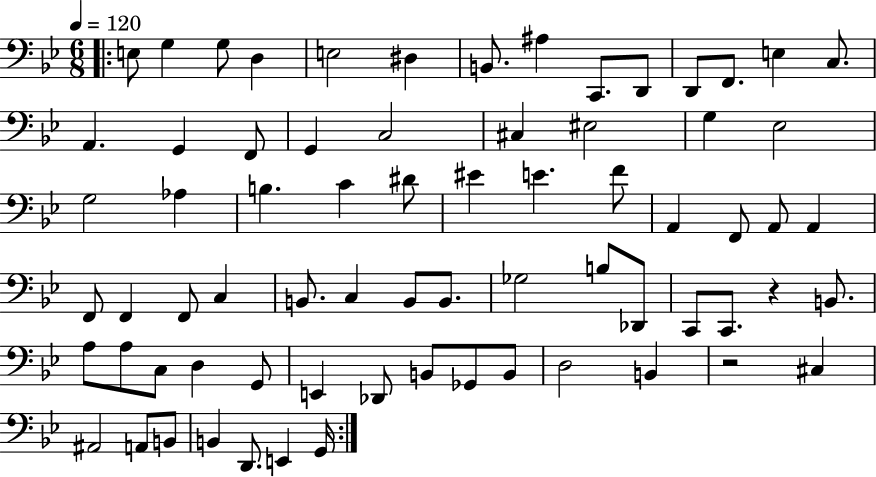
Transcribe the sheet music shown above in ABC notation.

X:1
T:
M:6/8
L:1/8
Q:1/4=120
K:Bb clef=bass
|: =E, G,2 G, D,2 | =E,4 ^D,2 | =B,,3/2 ^A,2 C,,3/2 D,, | D,, F,,3/2 =E,2 C,3/2 |
A,,3 G,,2 F,, | G,,2 C,4 | ^C,2 ^E,4 | G,2 E,4 |
G,4 _A,2 | =B,3 C2 ^D | ^E2 =E3 F | A,,2 F,, A,, A,,2 |
F,, F,,2 F,, C,2 | =B,,3/2 C,2 =B,, =B,,3/2 | _G,4 =B, _D,, | C,, C,,3/2 z2 =B,,3/2 |
A, A, C, D,2 G,, | =E,,2 _D,, =B,, _G,, =B,, | D,4 =B,,2 | z4 ^C,2 |
^A,,4 =A,, =B,, | =B,,2 D,,3/2 =E,,2 G,,/2 :|